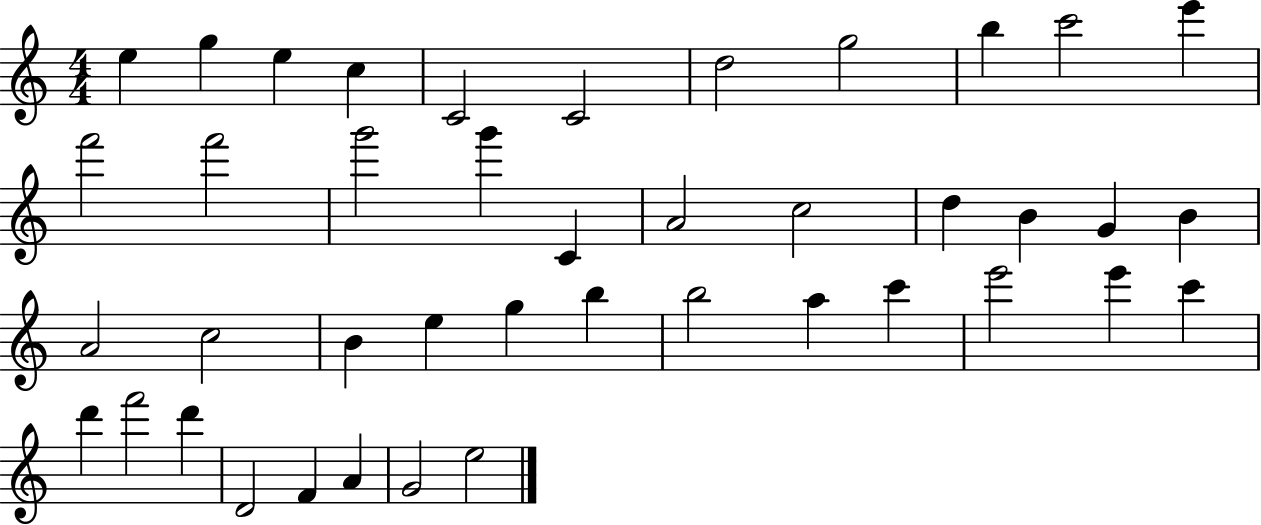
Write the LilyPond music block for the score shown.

{
  \clef treble
  \numericTimeSignature
  \time 4/4
  \key c \major
  e''4 g''4 e''4 c''4 | c'2 c'2 | d''2 g''2 | b''4 c'''2 e'''4 | \break f'''2 f'''2 | g'''2 g'''4 c'4 | a'2 c''2 | d''4 b'4 g'4 b'4 | \break a'2 c''2 | b'4 e''4 g''4 b''4 | b''2 a''4 c'''4 | e'''2 e'''4 c'''4 | \break d'''4 f'''2 d'''4 | d'2 f'4 a'4 | g'2 e''2 | \bar "|."
}